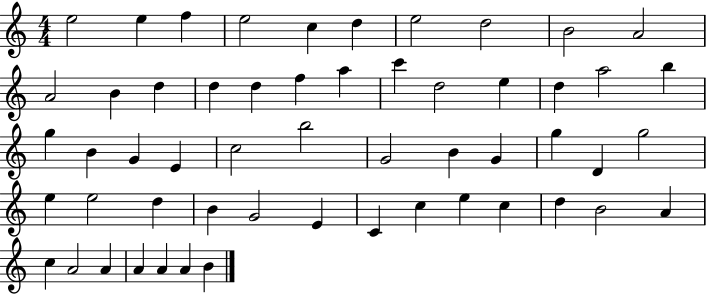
X:1
T:
M:4/4
L:1/8
K:C
e4 e2 f2 | e4 c2 d2 | e4 d4 | B4 A4 |
A4 B2 d2 | d2 d2 f2 a2 | c'2 d4 e2 | d2 a4 b2 |
g2 B2 G2 E2 | c4 b4 | G4 B2 G2 | g2 D2 g4 |
e2 e4 d2 | B2 G4 E2 | C2 c2 e2 c2 | d2 B4 A2 |
c2 A4 A2 | A2 A2 A2 B2 |]